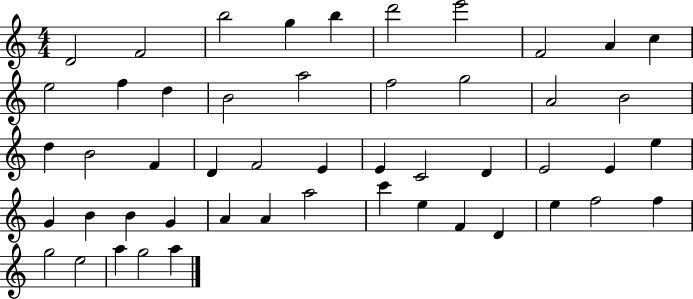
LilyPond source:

{
  \clef treble
  \numericTimeSignature
  \time 4/4
  \key c \major
  d'2 f'2 | b''2 g''4 b''4 | d'''2 e'''2 | f'2 a'4 c''4 | \break e''2 f''4 d''4 | b'2 a''2 | f''2 g''2 | a'2 b'2 | \break d''4 b'2 f'4 | d'4 f'2 e'4 | e'4 c'2 d'4 | e'2 e'4 e''4 | \break g'4 b'4 b'4 g'4 | a'4 a'4 a''2 | c'''4 e''4 f'4 d'4 | e''4 f''2 f''4 | \break g''2 e''2 | a''4 g''2 a''4 | \bar "|."
}